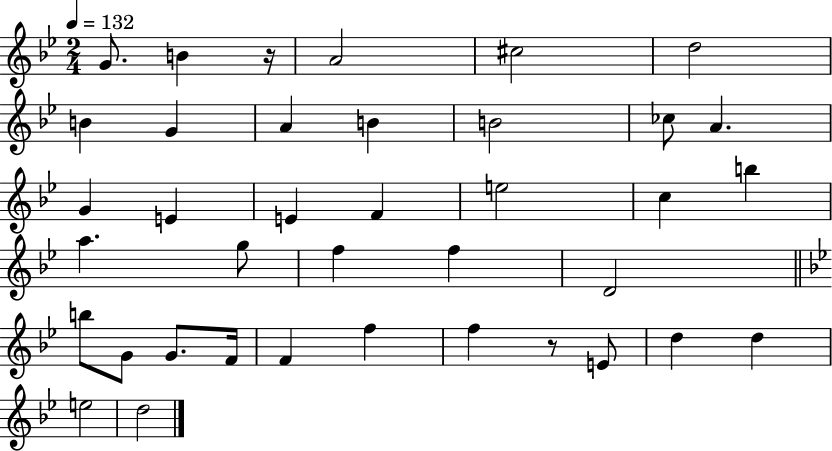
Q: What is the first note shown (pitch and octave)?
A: G4